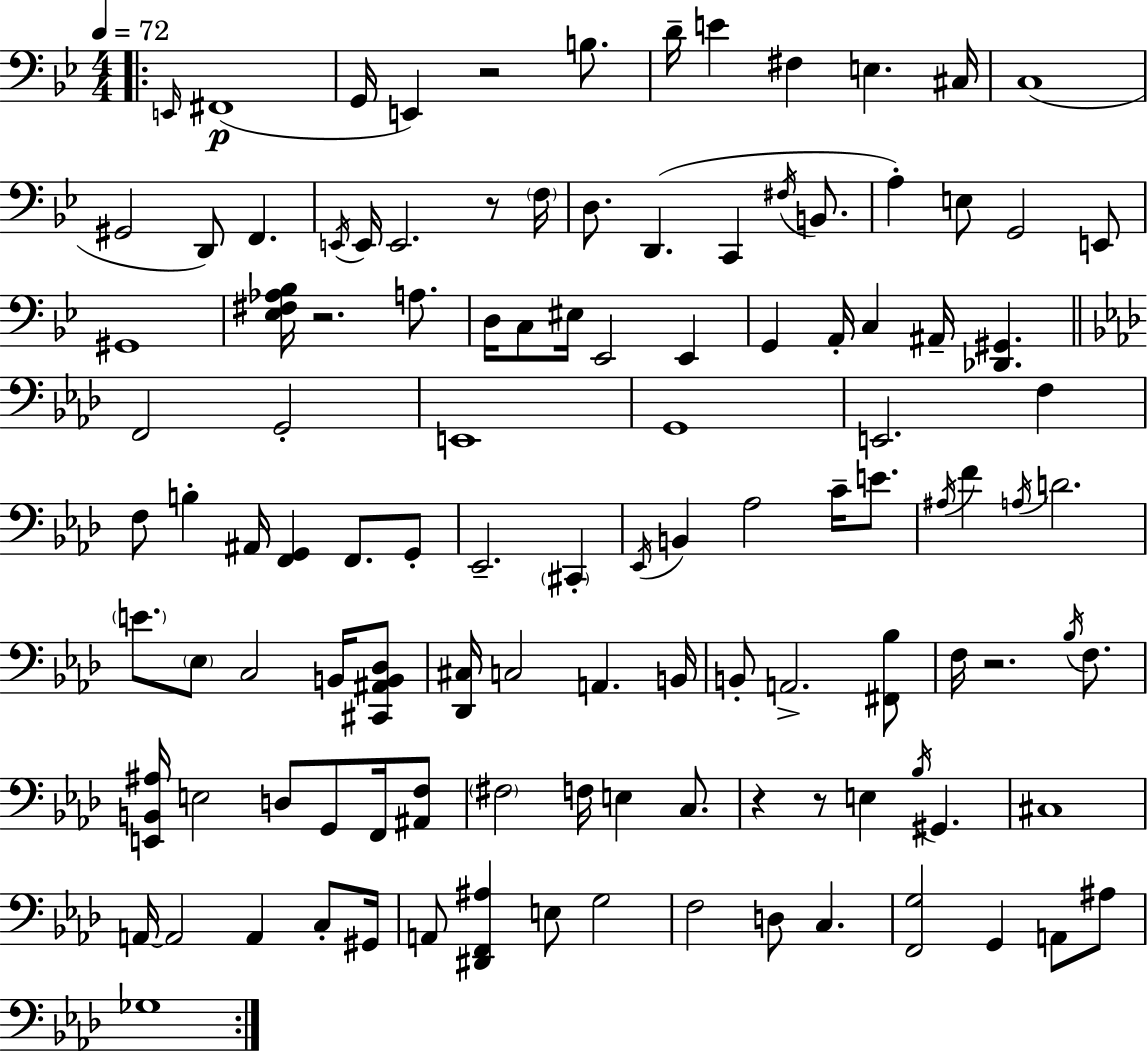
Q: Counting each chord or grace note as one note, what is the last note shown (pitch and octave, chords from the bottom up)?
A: Gb3